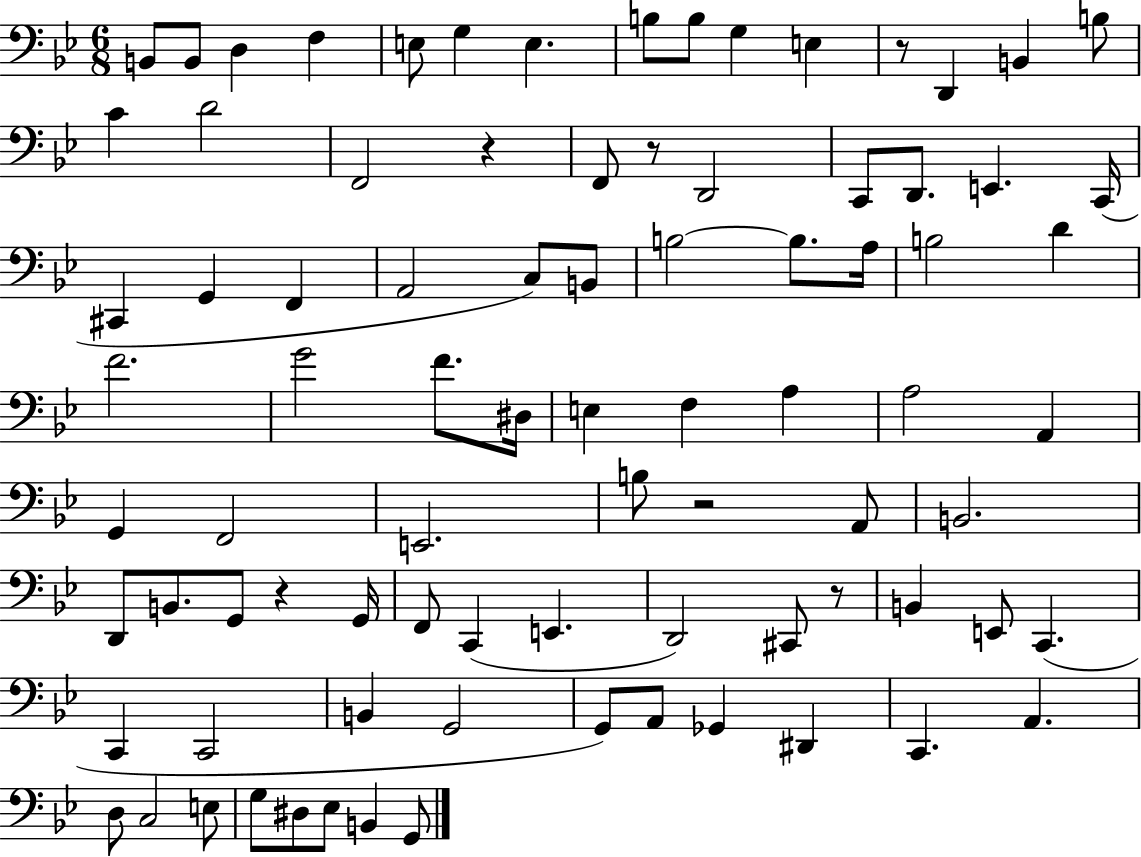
X:1
T:
M:6/8
L:1/8
K:Bb clef=bass
=B,, =B,, D,2 F,2 | =E, G,2 =E,3 | =B, =B, G,2 =E,2 | z D,,2 =B,,2 =B, |
C2 D4 | F,,4 z2 | F,, z D,,4 | C,, D,,3/2 =E,,3 (C,,/2 |
^C,,2 G,,2 F,,2 | A,,4 C,) =B,, | =B,4- =B,3/2 A,/2 | =B,4 D2 |
F6 | G4 F3/2 ^D,/2 | =E,2 F,2 A,2 | A,4 A,,2 |
G,,2 F,,4 | =E,,6 | =B, z4 A,, | =B,,6 |
D,, =B,,3/2 G,, z2 G,,/2 | F,, (C,,2 =E,,3 | D,,4) ^C,, z | =B,,2 =E,, (C,,3 |
C,,2 C,,4 | =B,,2 G,,4 | G,,) A,, _G,,2 ^D,,2 | C,,3 A,,3 |
D, C,4 =E, | G, ^D, E, =B,,2 G,, |]